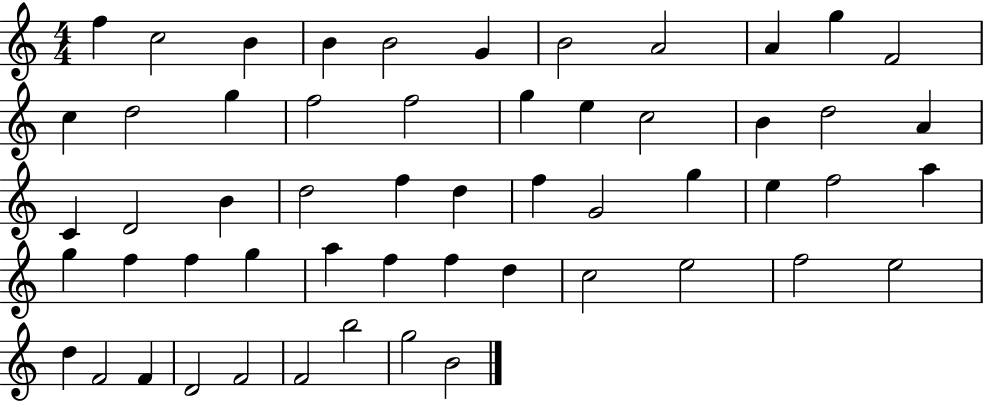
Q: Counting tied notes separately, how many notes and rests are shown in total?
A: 55